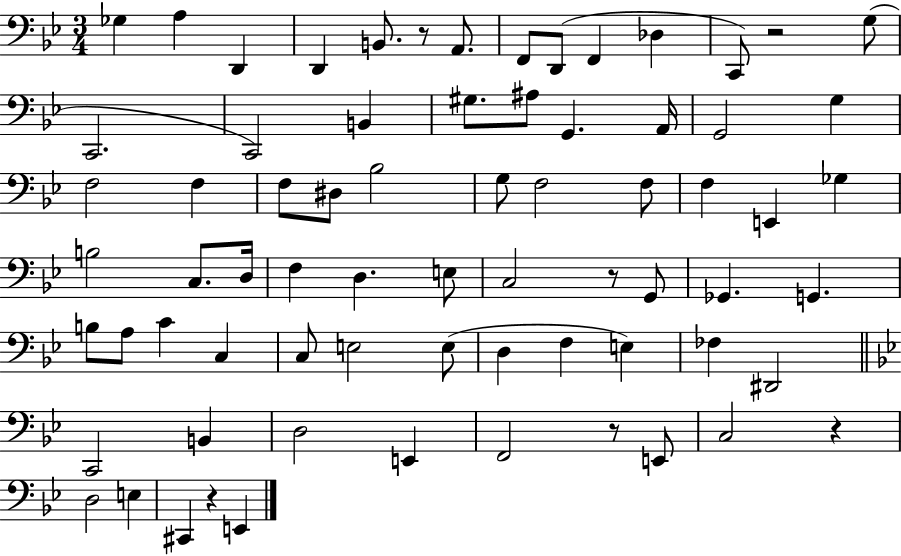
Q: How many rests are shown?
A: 6